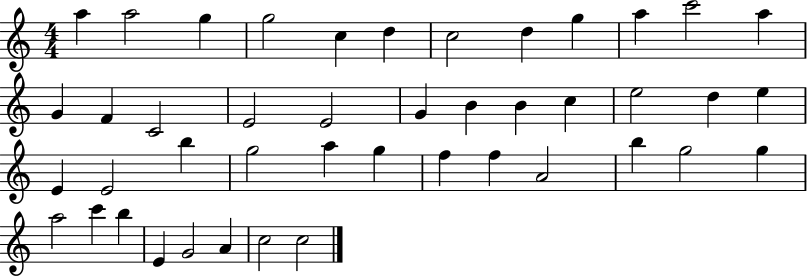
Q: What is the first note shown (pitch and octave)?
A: A5